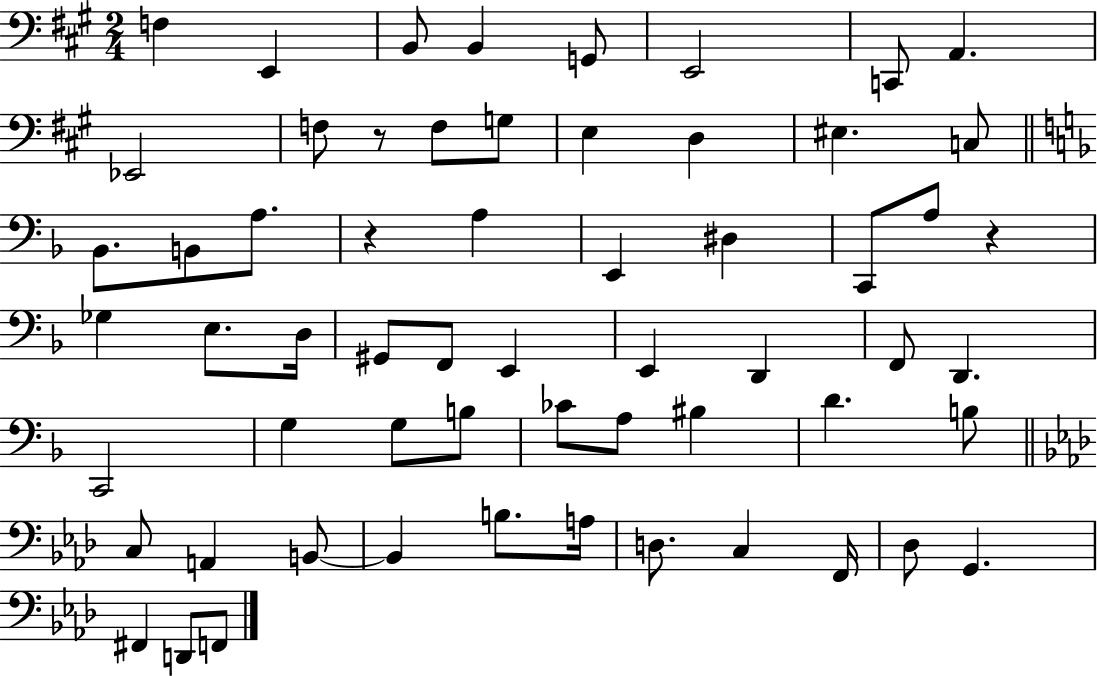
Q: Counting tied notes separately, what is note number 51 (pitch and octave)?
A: C3